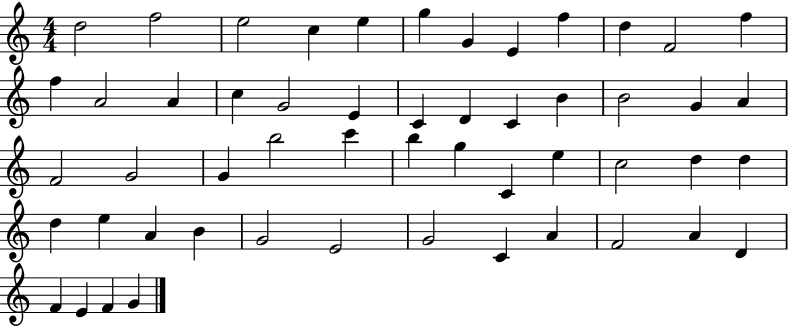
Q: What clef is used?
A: treble